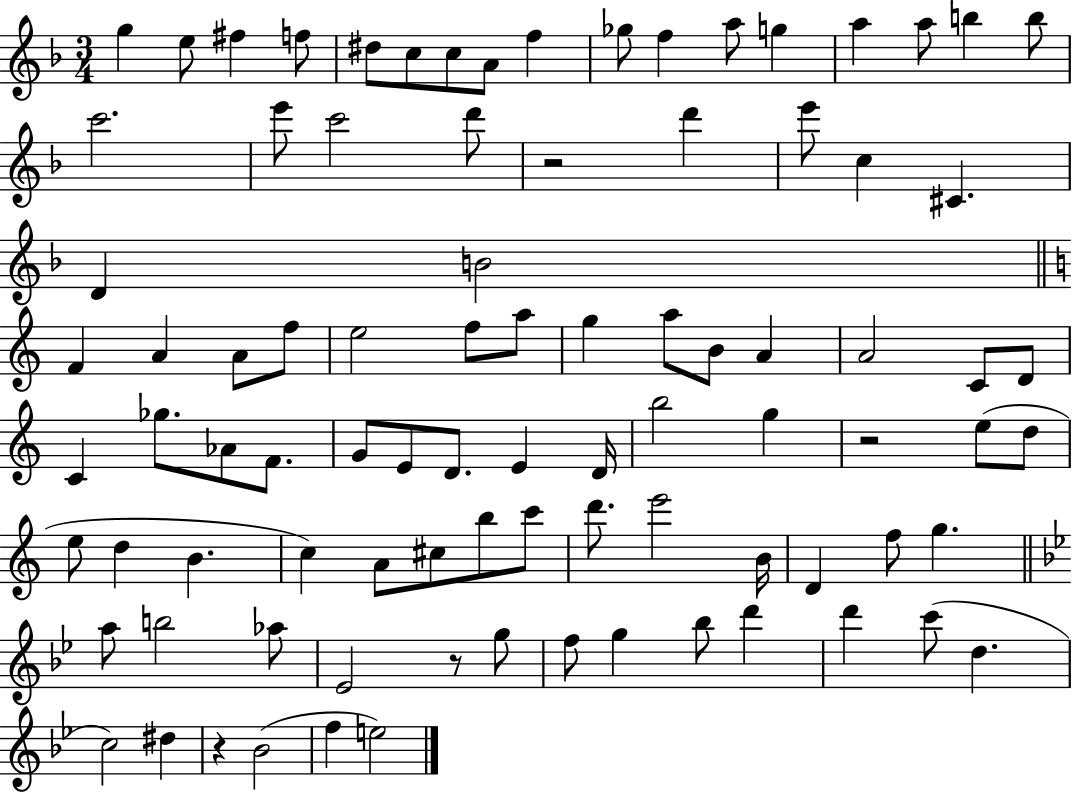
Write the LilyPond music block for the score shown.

{
  \clef treble
  \numericTimeSignature
  \time 3/4
  \key f \major
  g''4 e''8 fis''4 f''8 | dis''8 c''8 c''8 a'8 f''4 | ges''8 f''4 a''8 g''4 | a''4 a''8 b''4 b''8 | \break c'''2. | e'''8 c'''2 d'''8 | r2 d'''4 | e'''8 c''4 cis'4. | \break d'4 b'2 | \bar "||" \break \key a \minor f'4 a'4 a'8 f''8 | e''2 f''8 a''8 | g''4 a''8 b'8 a'4 | a'2 c'8 d'8 | \break c'4 ges''8. aes'8 f'8. | g'8 e'8 d'8. e'4 d'16 | b''2 g''4 | r2 e''8( d''8 | \break e''8 d''4 b'4. | c''4) a'8 cis''8 b''8 c'''8 | d'''8. e'''2 b'16 | d'4 f''8 g''4. | \break \bar "||" \break \key bes \major a''8 b''2 aes''8 | ees'2 r8 g''8 | f''8 g''4 bes''8 d'''4 | d'''4 c'''8( d''4. | \break c''2) dis''4 | r4 bes'2( | f''4 e''2) | \bar "|."
}